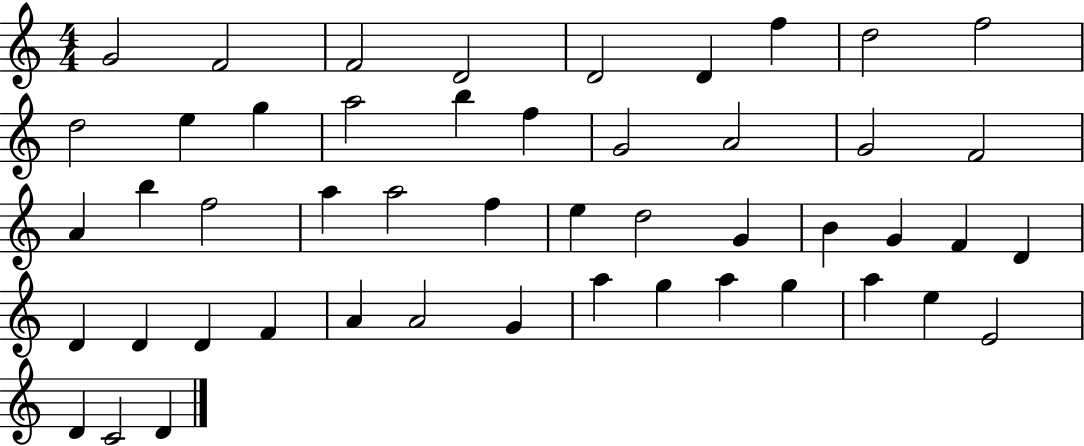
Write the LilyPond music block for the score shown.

{
  \clef treble
  \numericTimeSignature
  \time 4/4
  \key c \major
  g'2 f'2 | f'2 d'2 | d'2 d'4 f''4 | d''2 f''2 | \break d''2 e''4 g''4 | a''2 b''4 f''4 | g'2 a'2 | g'2 f'2 | \break a'4 b''4 f''2 | a''4 a''2 f''4 | e''4 d''2 g'4 | b'4 g'4 f'4 d'4 | \break d'4 d'4 d'4 f'4 | a'4 a'2 g'4 | a''4 g''4 a''4 g''4 | a''4 e''4 e'2 | \break d'4 c'2 d'4 | \bar "|."
}